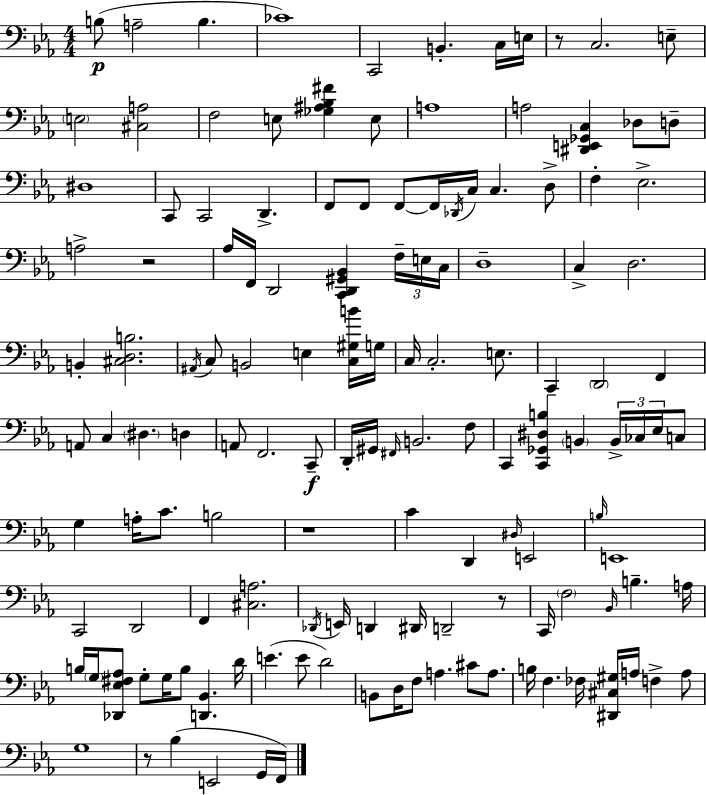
B3/e A3/h B3/q. Cb4/w C2/h B2/q. C3/s E3/s R/e C3/h. E3/e E3/h [C#3,A3]/h F3/h E3/e [Gb3,A#3,Bb3,F#4]/q E3/e A3/w A3/h [D#2,E2,Gb2,C3]/q Db3/e D3/e D#3/w C2/e C2/h D2/q. F2/e F2/e F2/e F2/s {Db2/s} C3/s C3/q. D3/e F3/q Eb3/h. A3/h R/h Ab3/s F2/s D2/h [C2,D2,G#2,Bb2]/q 3(F3/s E3/s C3/s) D3/w C3/q D3/h. B2/q [C#3,D3,B3]/h. {A#2/s} C3/e B2/h E3/q [C3,G#3,B4]/s G3/s C3/s C3/h. E3/e. C2/q D2/h F2/q A2/e C3/q D#3/q. D3/q A2/e F2/h. C2/e D2/s G#2/s {F#2/s} B2/h. F3/e C2/q [C2,Gb2,D#3,B3]/q B2/q 3(B2/s Cb3/s Eb3/s) C3/e G3/q A3/s C4/e. B3/h R/w C4/q D2/q {D#3/s} E2/h {B3/s} E2/w C2/h D2/h F2/q [C#3,A3]/h. {Db2/s} E2/s D2/q D#2/s D2/h R/e C2/s F3/h {Bb2/s} B3/q. A3/s B3/s G3/s [Db2,Eb3,F#3,Ab3]/e G3/e G3/s B3/e [D2,Bb2]/q. D4/s E4/q. E4/e D4/h B2/e D3/s F3/e A3/q. C#4/e A3/e. B3/s F3/q. Fb3/s [D#2,C#3,G#3]/s A3/s F3/q A3/e G3/w R/e Bb3/q E2/h G2/s F2/s